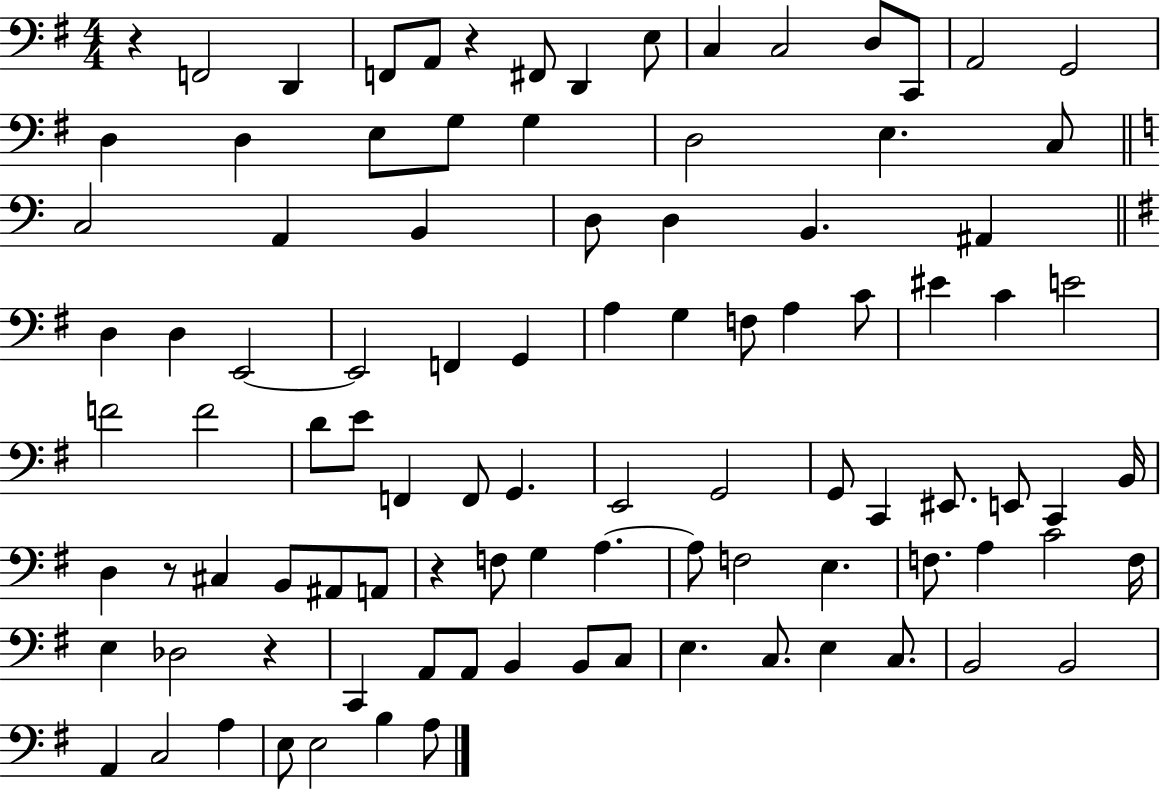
X:1
T:
M:4/4
L:1/8
K:G clef=bass
z2 =F,,4 D,,2 | =F,, A,, z2 ^F,, D,,2 E, | C,2 C,4 D, C,, | A,,4 G,,4 |
D,2 D,2 E, G, G,2 | D,4 E,3 C, ||
K:Am clef=bass
C,4 A,,2 B,,2 | D, D,2 B,,3 ^A,,2 ||
K:G clef=bass
D,2 D,2 E,,4- | E,,4 =F,,2 G,,2 | A,2 G,2 =F, A,2 C | ^E2 C2 =E4 |
=F4 =F4 | D E =F,,2 =F,, G,,3 | E,,4 G,,4 | G,, C,,2 ^E,,3/2 =E,, C,,2 B,,/2 |
D,2 z ^C,2 B,, ^A,, =A,, | z2 =F, G,2 A,3- | A, =F,4 E,3 | =F,3/2 A,2 C4 =F,/2 |
E,2 _D,4 z2 | C,,2 A,, A,, B,,2 B,, C, | E,3 C,3/2 E,2 C,3/2 | B,,4 B,,4 |
A,,2 C,4 A,2 | E, E,4 B,2 A, |]